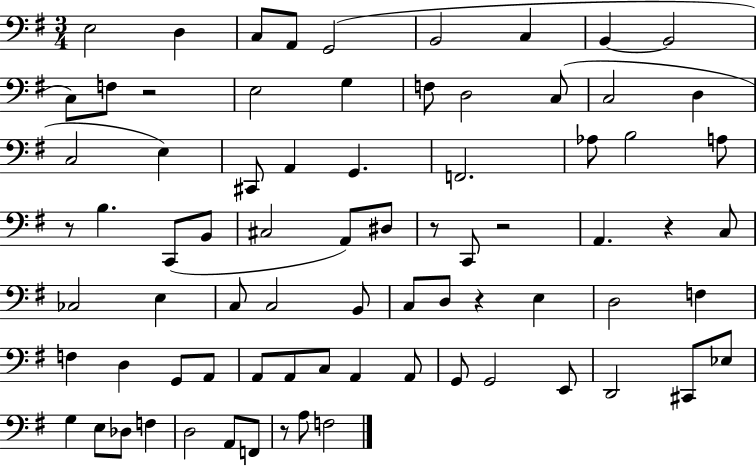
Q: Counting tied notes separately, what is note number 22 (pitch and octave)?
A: A2